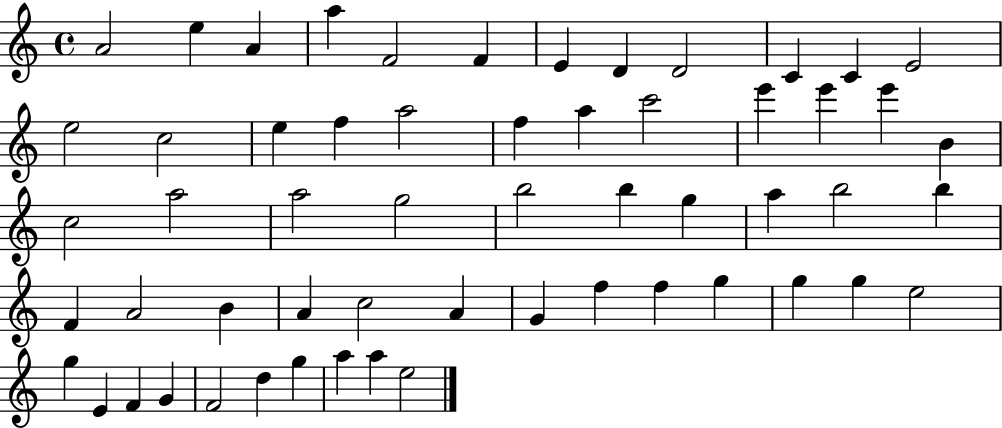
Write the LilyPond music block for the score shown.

{
  \clef treble
  \time 4/4
  \defaultTimeSignature
  \key c \major
  a'2 e''4 a'4 | a''4 f'2 f'4 | e'4 d'4 d'2 | c'4 c'4 e'2 | \break e''2 c''2 | e''4 f''4 a''2 | f''4 a''4 c'''2 | e'''4 e'''4 e'''4 b'4 | \break c''2 a''2 | a''2 g''2 | b''2 b''4 g''4 | a''4 b''2 b''4 | \break f'4 a'2 b'4 | a'4 c''2 a'4 | g'4 f''4 f''4 g''4 | g''4 g''4 e''2 | \break g''4 e'4 f'4 g'4 | f'2 d''4 g''4 | a''4 a''4 e''2 | \bar "|."
}